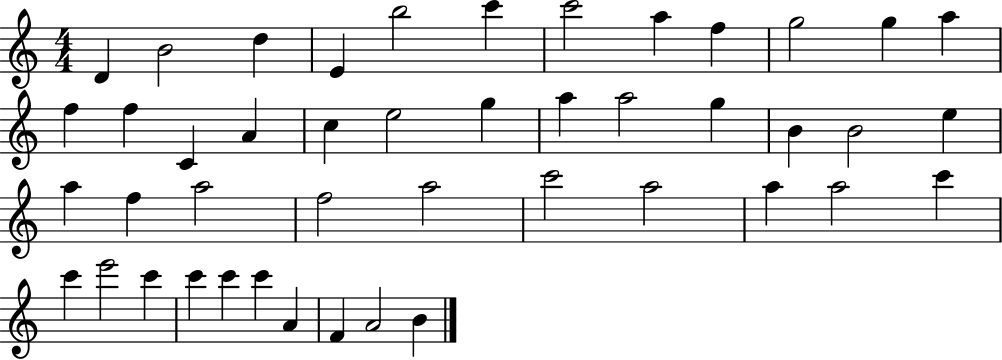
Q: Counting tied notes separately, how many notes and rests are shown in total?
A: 45